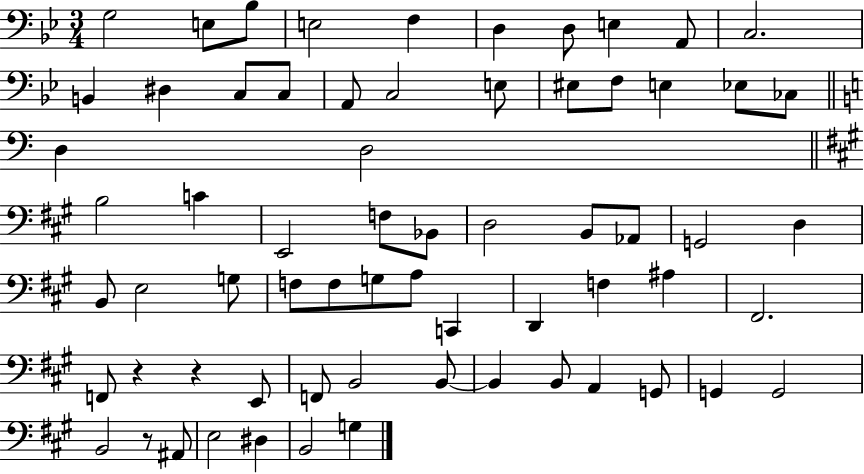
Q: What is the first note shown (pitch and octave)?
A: G3